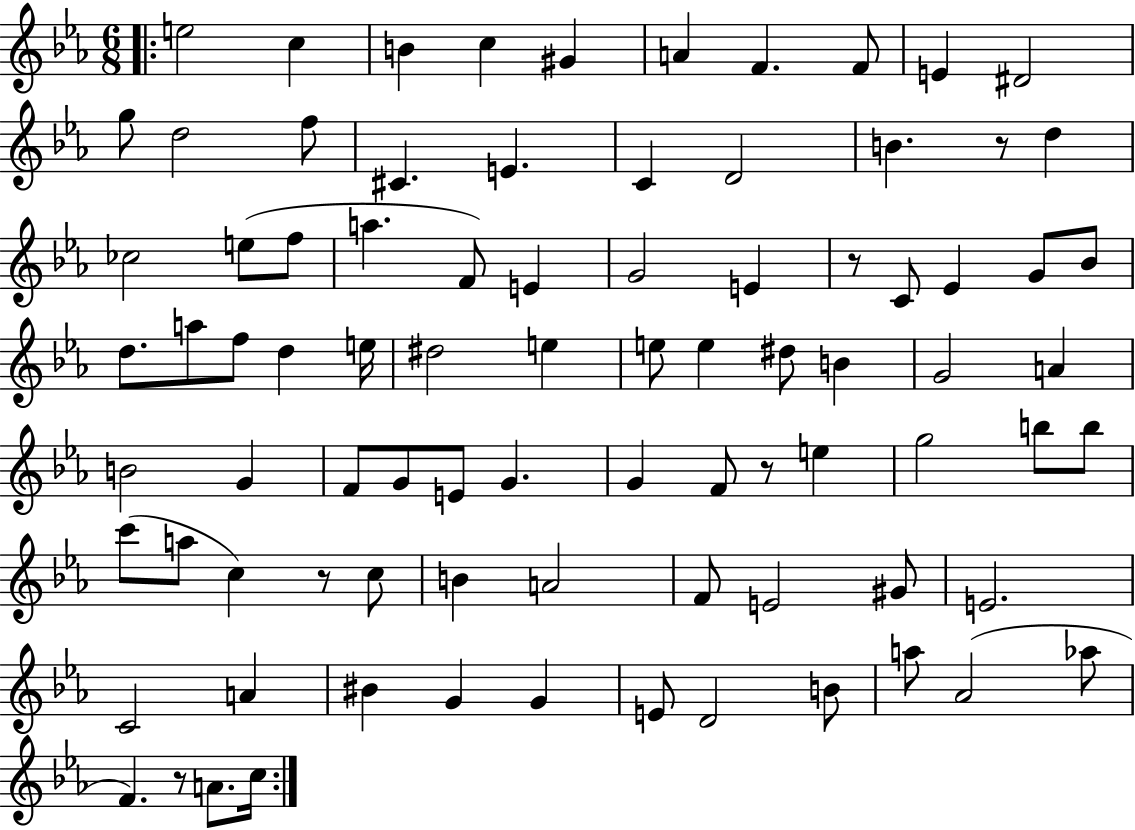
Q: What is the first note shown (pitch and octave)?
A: E5